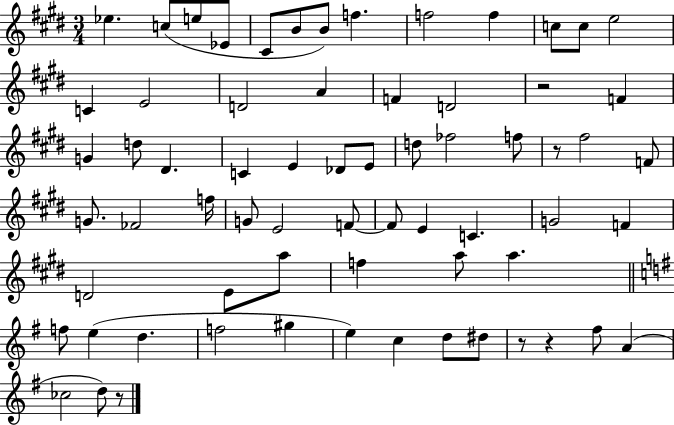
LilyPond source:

{
  \clef treble
  \numericTimeSignature
  \time 3/4
  \key e \major
  ees''4. c''8( e''8 ees'8 | cis'8 b'8 b'8) f''4. | f''2 f''4 | c''8 c''8 e''2 | \break c'4 e'2 | d'2 a'4 | f'4 d'2 | r2 f'4 | \break g'4 d''8 dis'4. | c'4 e'4 des'8 e'8 | d''8 fes''2 f''8 | r8 fis''2 f'8 | \break g'8. fes'2 f''16 | g'8 e'2 f'8~ | f'8 e'4 c'4. | g'2 f'4 | \break d'2 e'8 a''8 | f''4 a''8 a''4. | \bar "||" \break \key e \minor f''8 e''4( d''4. | f''2 gis''4 | e''4) c''4 d''8 dis''8 | r8 r4 fis''8 a'4( | \break ces''2 d''8) r8 | \bar "|."
}